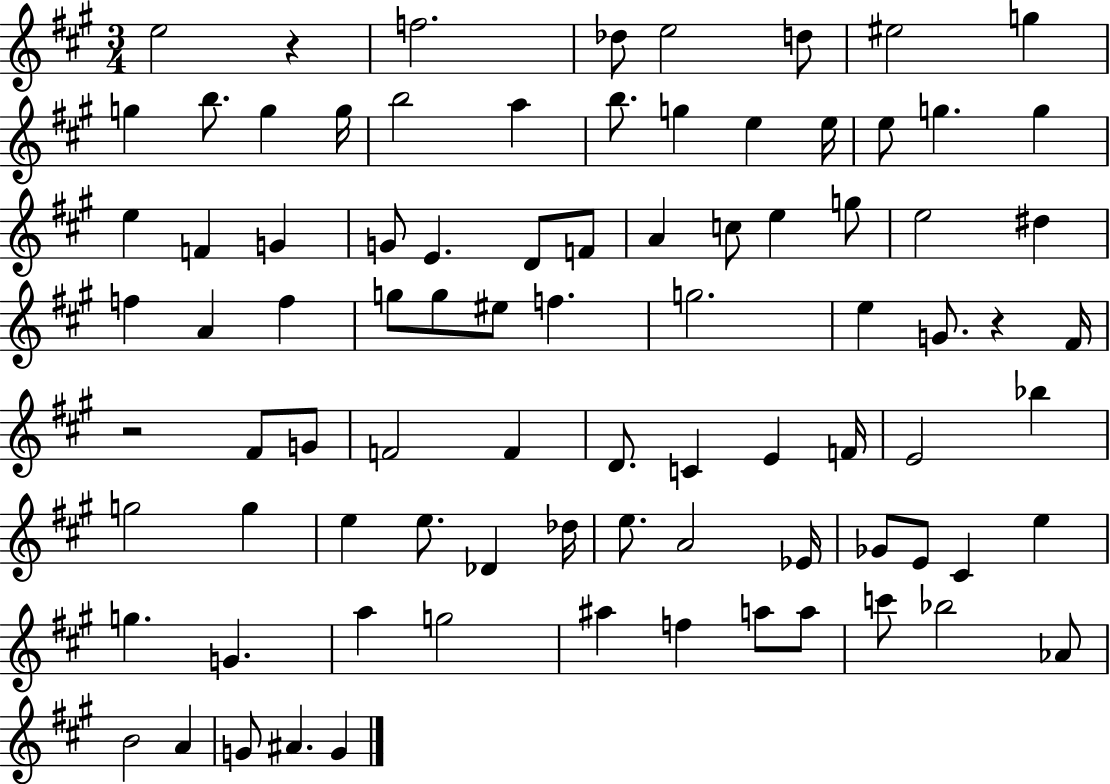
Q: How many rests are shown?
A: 3